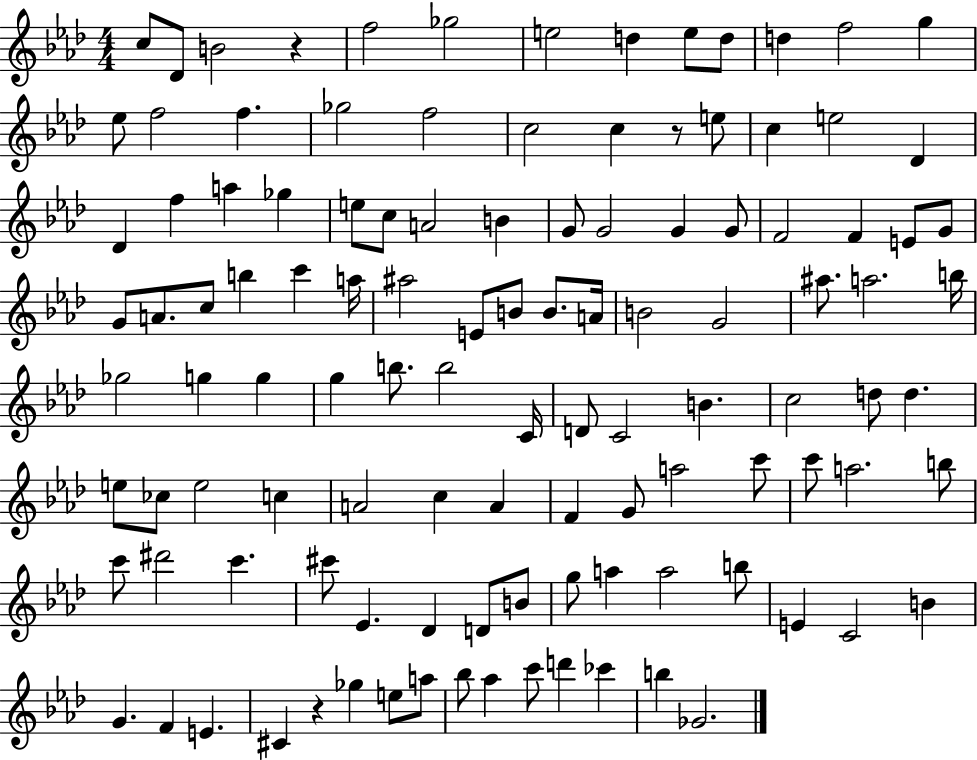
{
  \clef treble
  \numericTimeSignature
  \time 4/4
  \key aes \major
  c''8 des'8 b'2 r4 | f''2 ges''2 | e''2 d''4 e''8 d''8 | d''4 f''2 g''4 | \break ees''8 f''2 f''4. | ges''2 f''2 | c''2 c''4 r8 e''8 | c''4 e''2 des'4 | \break des'4 f''4 a''4 ges''4 | e''8 c''8 a'2 b'4 | g'8 g'2 g'4 g'8 | f'2 f'4 e'8 g'8 | \break g'8 a'8. c''8 b''4 c'''4 a''16 | ais''2 e'8 b'8 b'8. a'16 | b'2 g'2 | ais''8. a''2. b''16 | \break ges''2 g''4 g''4 | g''4 b''8. b''2 c'16 | d'8 c'2 b'4. | c''2 d''8 d''4. | \break e''8 ces''8 e''2 c''4 | a'2 c''4 a'4 | f'4 g'8 a''2 c'''8 | c'''8 a''2. b''8 | \break c'''8 dis'''2 c'''4. | cis'''8 ees'4. des'4 d'8 b'8 | g''8 a''4 a''2 b''8 | e'4 c'2 b'4 | \break g'4. f'4 e'4. | cis'4 r4 ges''4 e''8 a''8 | bes''8 aes''4 c'''8 d'''4 ces'''4 | b''4 ges'2. | \break \bar "|."
}